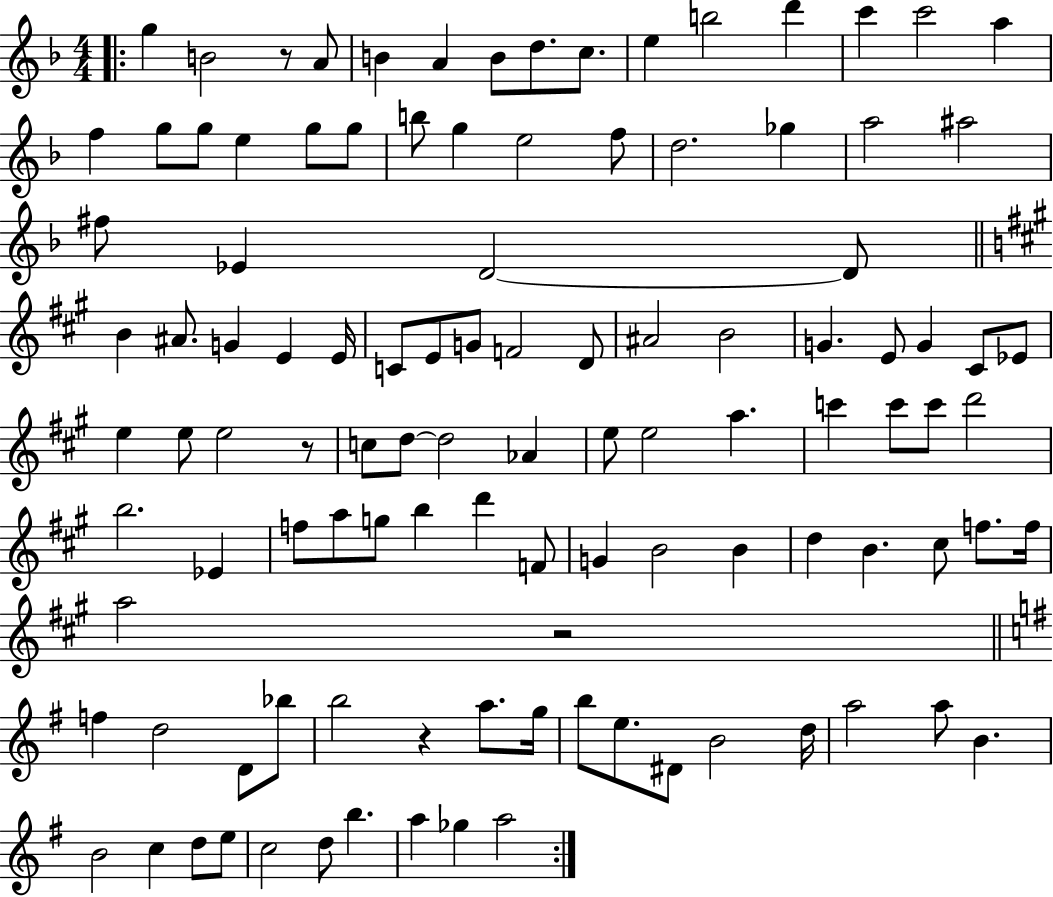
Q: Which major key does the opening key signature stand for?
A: F major